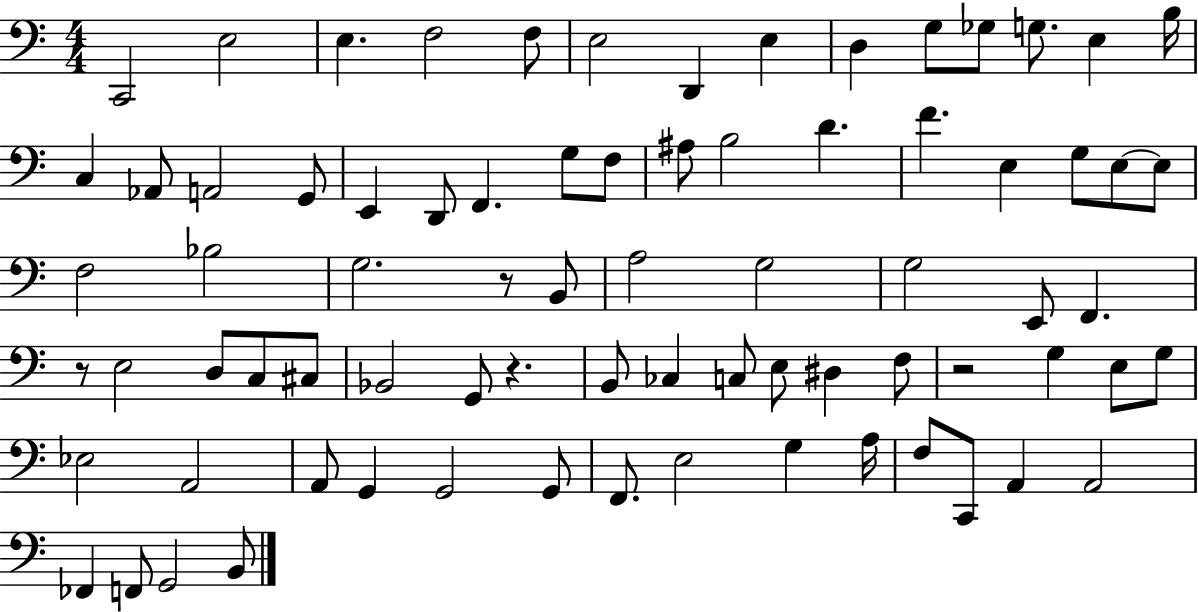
C2/h E3/h E3/q. F3/h F3/e E3/h D2/q E3/q D3/q G3/e Gb3/e G3/e. E3/q B3/s C3/q Ab2/e A2/h G2/e E2/q D2/e F2/q. G3/e F3/e A#3/e B3/h D4/q. F4/q. E3/q G3/e E3/e E3/e F3/h Bb3/h G3/h. R/e B2/e A3/h G3/h G3/h E2/e F2/q. R/e E3/h D3/e C3/e C#3/e Bb2/h G2/e R/q. B2/e Cb3/q C3/e E3/e D#3/q F3/e R/h G3/q E3/e G3/e Eb3/h A2/h A2/e G2/q G2/h G2/e F2/e. E3/h G3/q A3/s F3/e C2/e A2/q A2/h Fb2/q F2/e G2/h B2/e